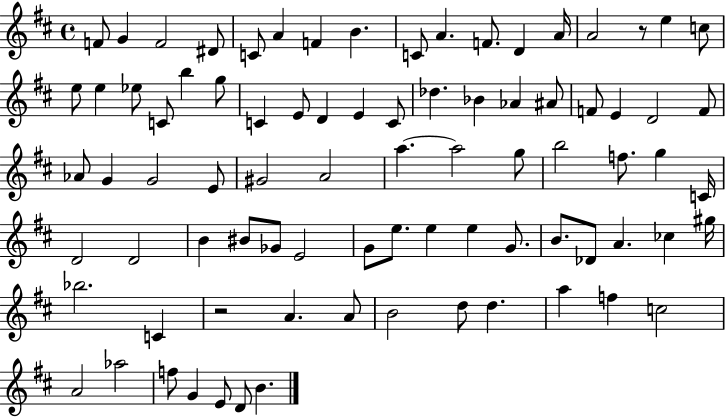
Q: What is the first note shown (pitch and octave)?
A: F4